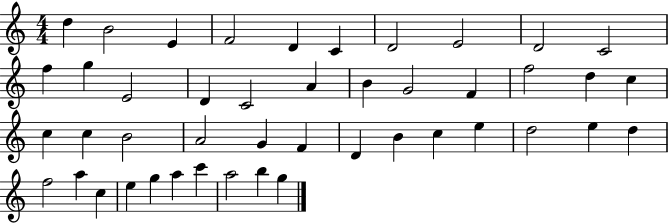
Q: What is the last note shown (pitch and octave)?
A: G5